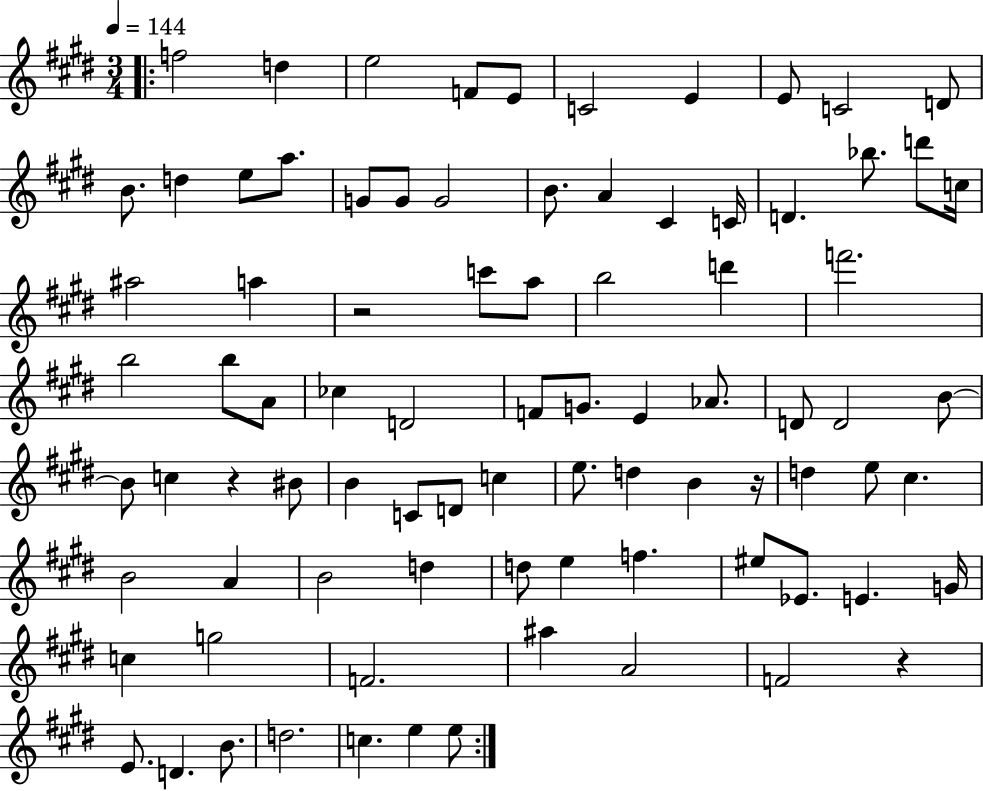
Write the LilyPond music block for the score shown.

{
  \clef treble
  \numericTimeSignature
  \time 3/4
  \key e \major
  \tempo 4 = 144
  \repeat volta 2 { \bar ".|:" f''2 d''4 | e''2 f'8 e'8 | c'2 e'4 | e'8 c'2 d'8 | \break b'8. d''4 e''8 a''8. | g'8 g'8 g'2 | b'8. a'4 cis'4 c'16 | d'4. bes''8. d'''8 c''16 | \break ais''2 a''4 | r2 c'''8 a''8 | b''2 d'''4 | f'''2. | \break b''2 b''8 a'8 | ces''4 d'2 | f'8 g'8. e'4 aes'8. | d'8 d'2 b'8~ | \break b'8 c''4 r4 bis'8 | b'4 c'8 d'8 c''4 | e''8. d''4 b'4 r16 | d''4 e''8 cis''4. | \break b'2 a'4 | b'2 d''4 | d''8 e''4 f''4. | eis''8 ees'8. e'4. g'16 | \break c''4 g''2 | f'2. | ais''4 a'2 | f'2 r4 | \break e'8. d'4. b'8. | d''2. | c''4. e''4 e''8 | }
}